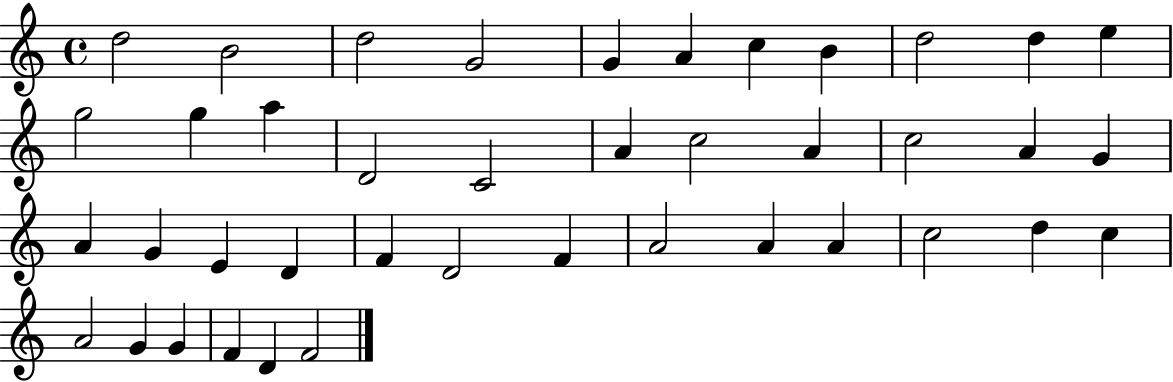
X:1
T:
M:C
L:1/8
K:C
d4 B4 | d4 G4 | G2 A2 c2 B2 | d4 d2 e2 |
g4 g2 a2 | D4 C4 | A2 c4 A2 | c4 A2 G2 |
A2 G2 E2 D2 | F2 D4 F2 | A4 A2 A2 | c4 d2 c2 |
A4 G2 G2 | F2 D2 F4 |]